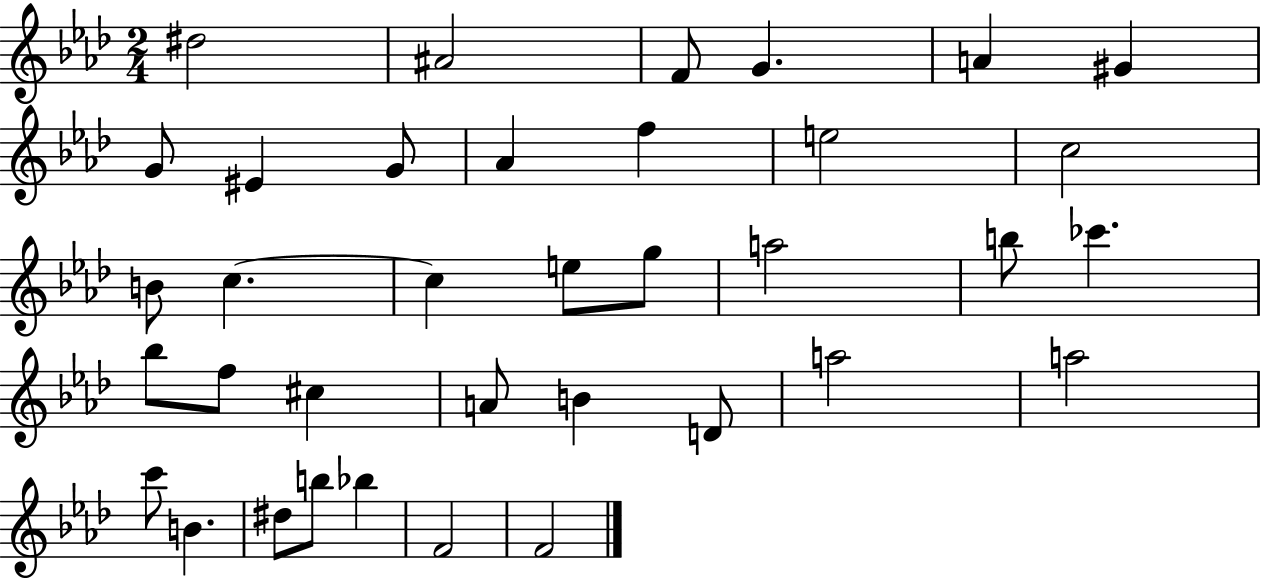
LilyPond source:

{
  \clef treble
  \numericTimeSignature
  \time 2/4
  \key aes \major
  dis''2 | ais'2 | f'8 g'4. | a'4 gis'4 | \break g'8 eis'4 g'8 | aes'4 f''4 | e''2 | c''2 | \break b'8 c''4.~ | c''4 e''8 g''8 | a''2 | b''8 ces'''4. | \break bes''8 f''8 cis''4 | a'8 b'4 d'8 | a''2 | a''2 | \break c'''8 b'4. | dis''8 b''8 bes''4 | f'2 | f'2 | \break \bar "|."
}